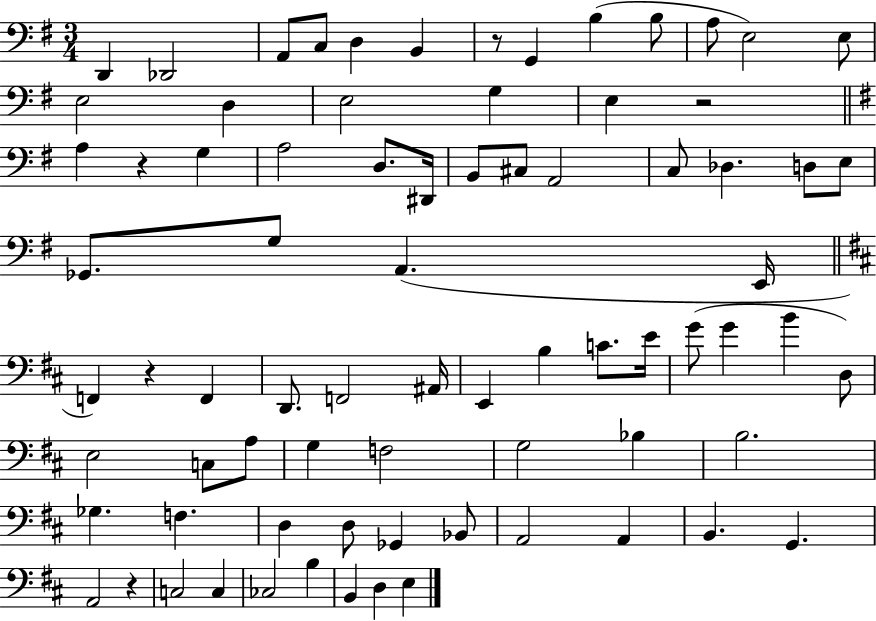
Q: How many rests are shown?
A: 5